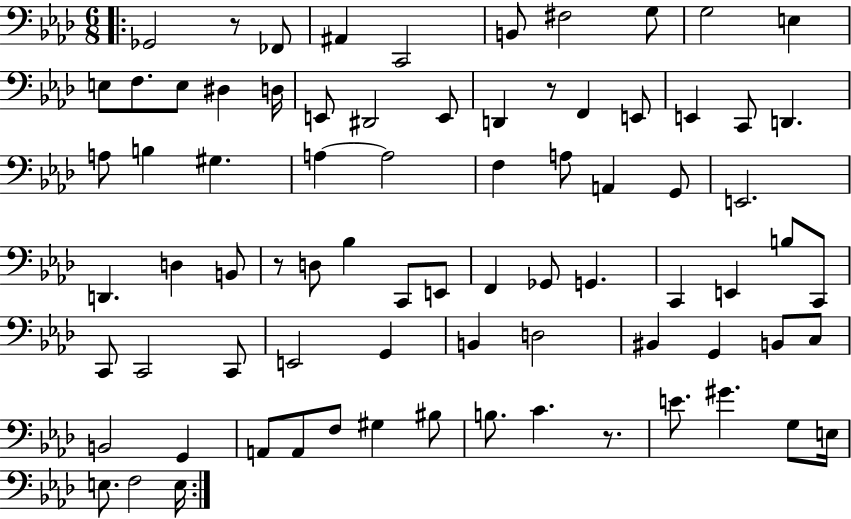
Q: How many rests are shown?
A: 4